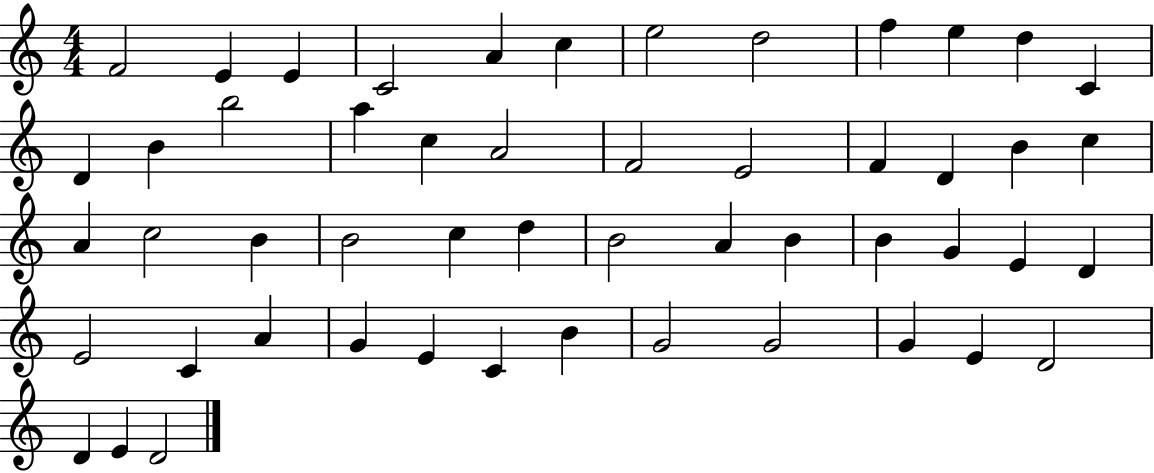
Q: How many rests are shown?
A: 0